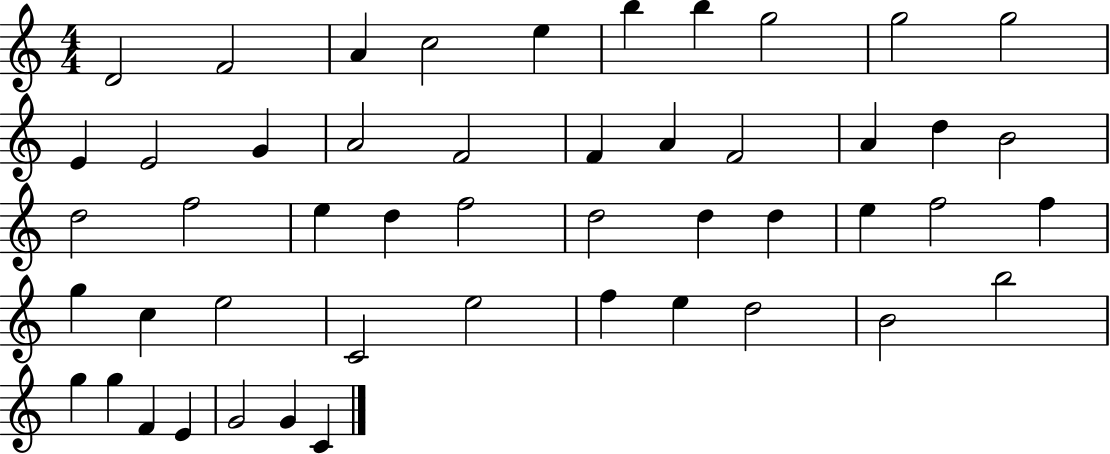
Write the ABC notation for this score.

X:1
T:
M:4/4
L:1/8
K:C
D4 F4 | A2 c4 e2 | b2 b2 g4 | g4 g4 |
E2 E4 G2 | A4 F4 | F2 A2 F4 | A2 d2 B4 |
d4 f4 | e2 d2 f4 | d4 d2 d2 | e2 f4 f2 |
g2 c2 e4 | C4 e4 | f2 e2 d4 | B4 b4 |
g2 g2 F2 E2 | G4 G2 C2 |]